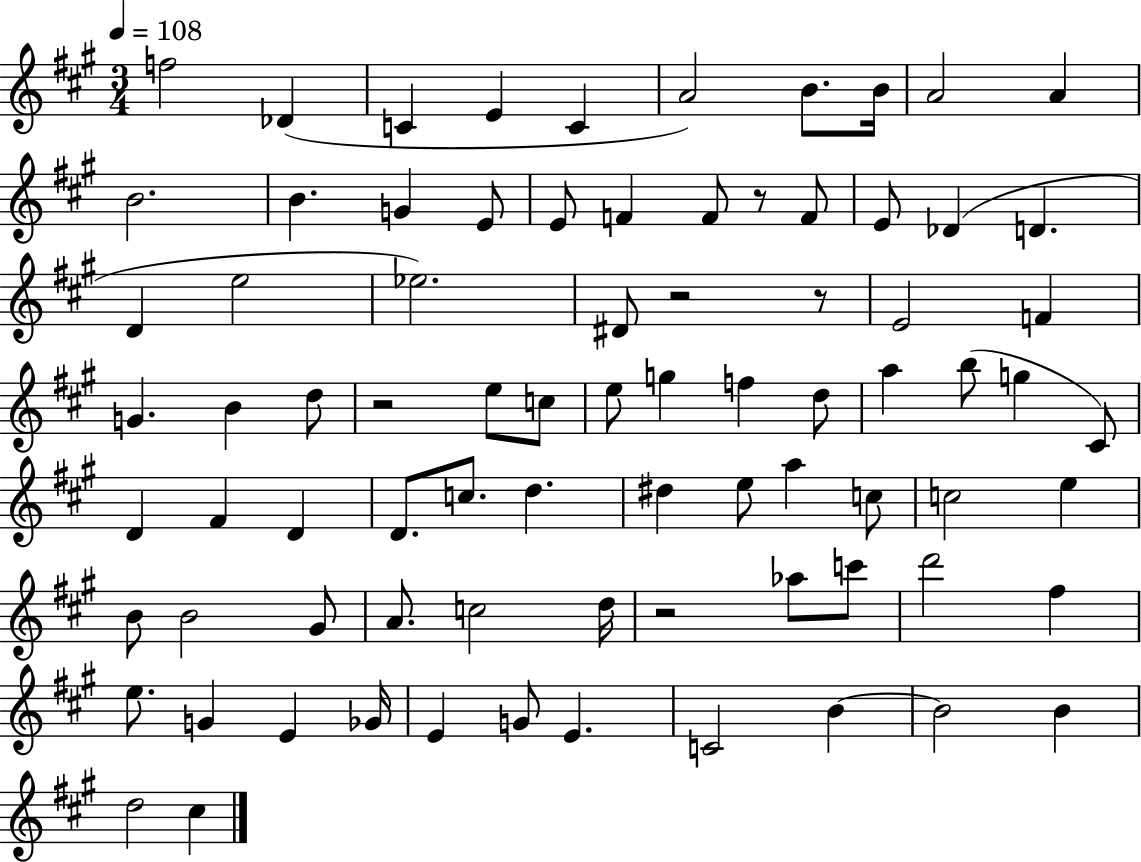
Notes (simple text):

F5/h Db4/q C4/q E4/q C4/q A4/h B4/e. B4/s A4/h A4/q B4/h. B4/q. G4/q E4/e E4/e F4/q F4/e R/e F4/e E4/e Db4/q D4/q. D4/q E5/h Eb5/h. D#4/e R/h R/e E4/h F4/q G4/q. B4/q D5/e R/h E5/e C5/e E5/e G5/q F5/q D5/e A5/q B5/e G5/q C#4/e D4/q F#4/q D4/q D4/e. C5/e. D5/q. D#5/q E5/e A5/q C5/e C5/h E5/q B4/e B4/h G#4/e A4/e. C5/h D5/s R/h Ab5/e C6/e D6/h F#5/q E5/e. G4/q E4/q Gb4/s E4/q G4/e E4/q. C4/h B4/q B4/h B4/q D5/h C#5/q